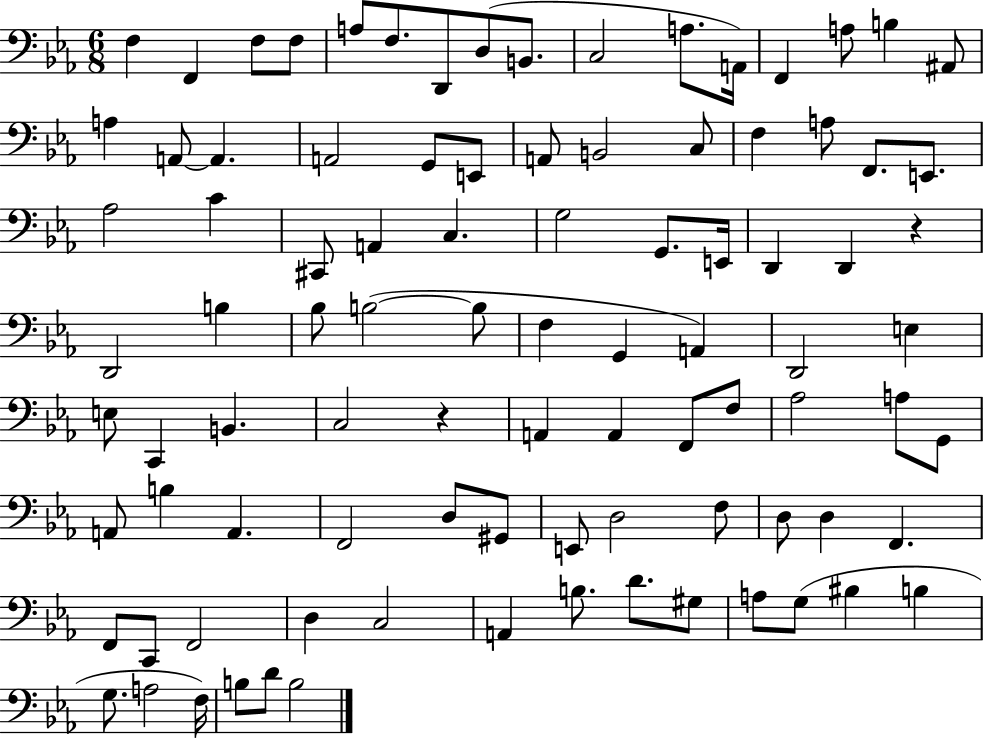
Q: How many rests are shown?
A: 2